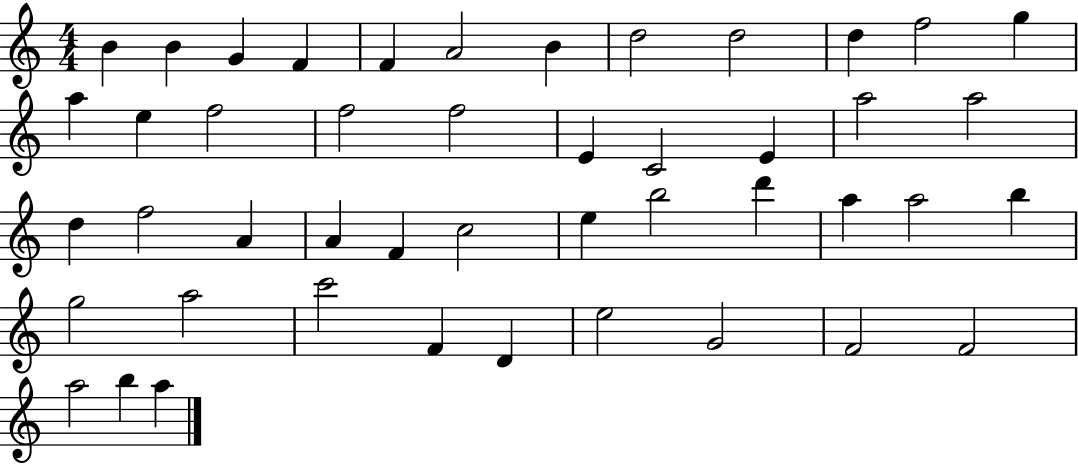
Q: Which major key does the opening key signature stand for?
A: C major